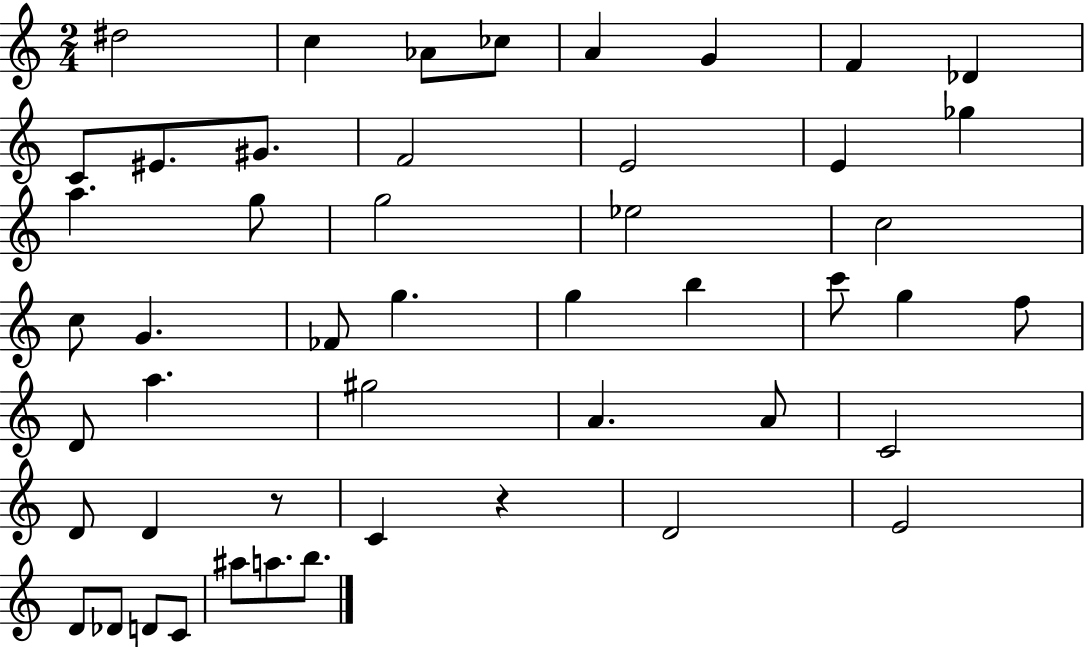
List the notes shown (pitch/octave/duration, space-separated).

D#5/h C5/q Ab4/e Cb5/e A4/q G4/q F4/q Db4/q C4/e E#4/e. G#4/e. F4/h E4/h E4/q Gb5/q A5/q. G5/e G5/h Eb5/h C5/h C5/e G4/q. Fb4/e G5/q. G5/q B5/q C6/e G5/q F5/e D4/e A5/q. G#5/h A4/q. A4/e C4/h D4/e D4/q R/e C4/q R/q D4/h E4/h D4/e Db4/e D4/e C4/e A#5/e A5/e. B5/e.